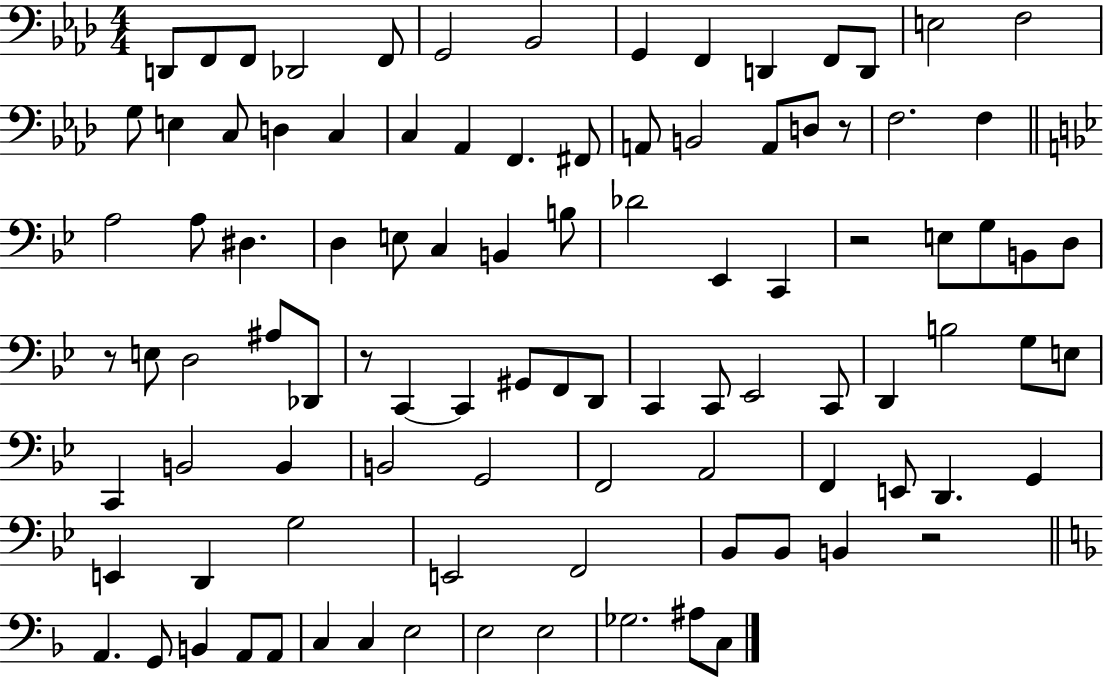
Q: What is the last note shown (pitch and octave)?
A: C3